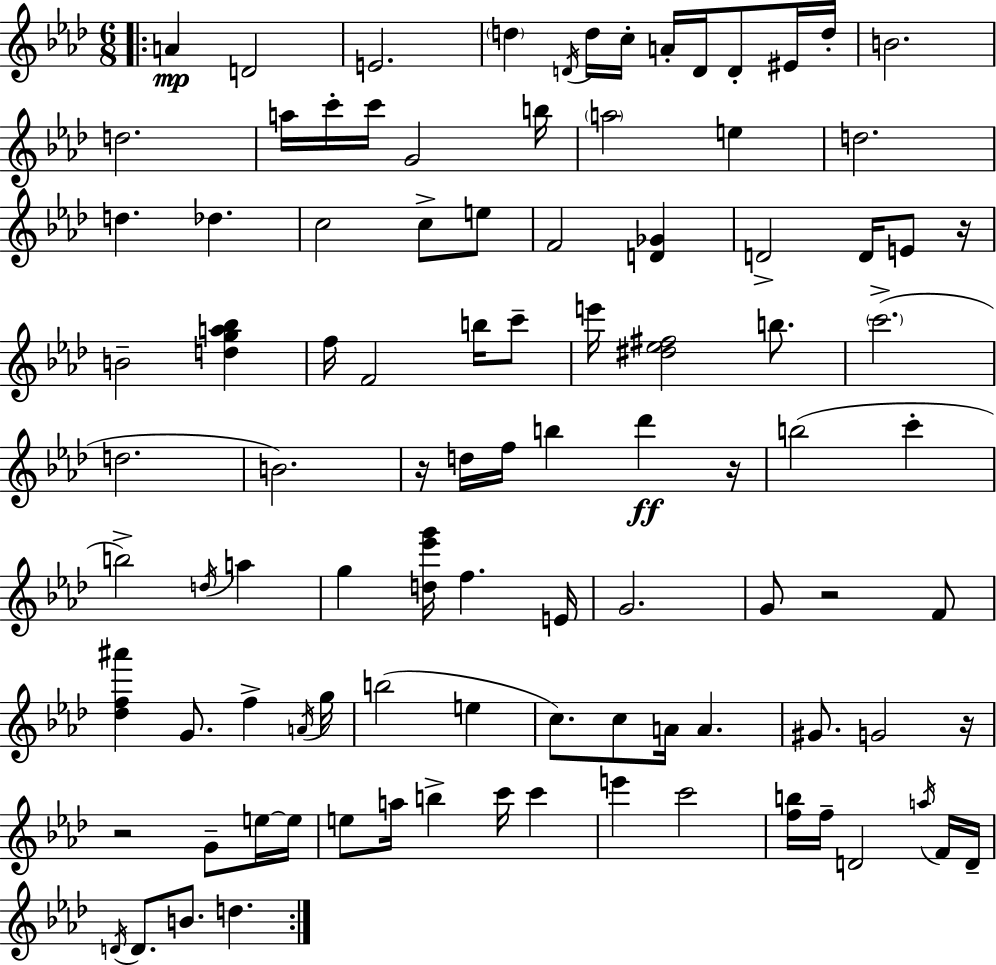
A4/q D4/h E4/h. D5/q {D4/s} D5/s C5/s A4/s D4/s D4/e E#4/s D5/s B4/h. D5/h. A5/s C6/s C6/s G4/h B5/s A5/h E5/q D5/h. D5/q. Db5/q. C5/h C5/e E5/e F4/h [D4,Gb4]/q D4/h D4/s E4/e R/s B4/h [D5,G5,A5,Bb5]/q F5/s F4/h B5/s C6/e E6/s [D#5,Eb5,F#5]/h B5/e. C6/h. D5/h. B4/h. R/s D5/s F5/s B5/q Db6/q R/s B5/h C6/q B5/h {D5/s} A5/q G5/q [D5,Eb6,G6]/s F5/q. E4/s G4/h. G4/e R/h F4/e [Db5,F5,A#6]/q G4/e. F5/q {A4/s} G5/s B5/h E5/q C5/e. C5/e A4/s A4/q. G#4/e. G4/h R/s R/h G4/e E5/s E5/s E5/e A5/s B5/q C6/s C6/q E6/q C6/h [F5,B5]/s F5/s D4/h {A5/s} F4/s D4/s {D4/s} D4/e. B4/e. D5/q.